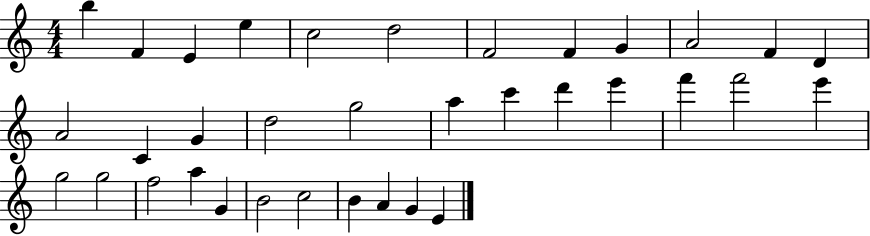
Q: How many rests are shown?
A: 0